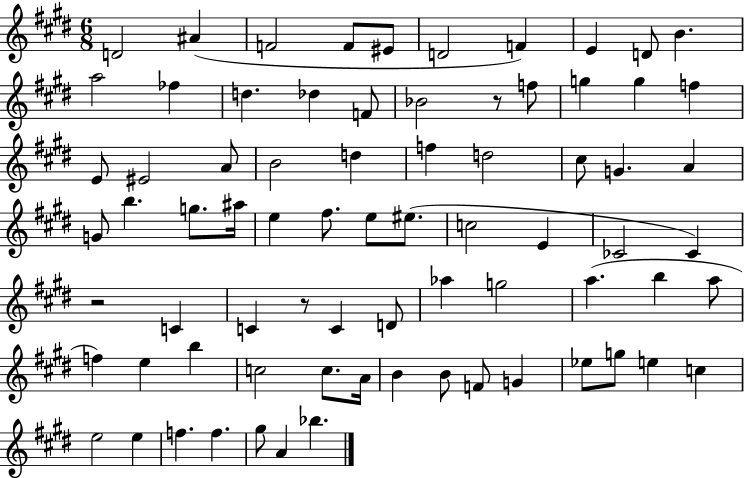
X:1
T:
M:6/8
L:1/8
K:E
=D4 (^A2 | =F4 =F ^E | =D4 =F2) | E2 =D B3 |
a4 _f2 | =d3 _d2 =F | _B4 z =f | =g2 =g2 =f2 |
E ^E4 A | B4 =d2 | =f2 =d4 | c =G3 A2 |
=G b3 =g3/2 ^a/2 | e2 f3/2 e (^e3/2 | =c4 E2 | _C4 _C2) |
z4 =C2 | =C2 z =C2 =D | _a2 =g4 | (a3 b2 a |
=f2) e2 b2 | =c4 =c3/2 A/2 | B2 B =F =G2 | _e =g =e2 =c2 |
e4 e2 | =f3 =f3 | g A2 _b3 |]